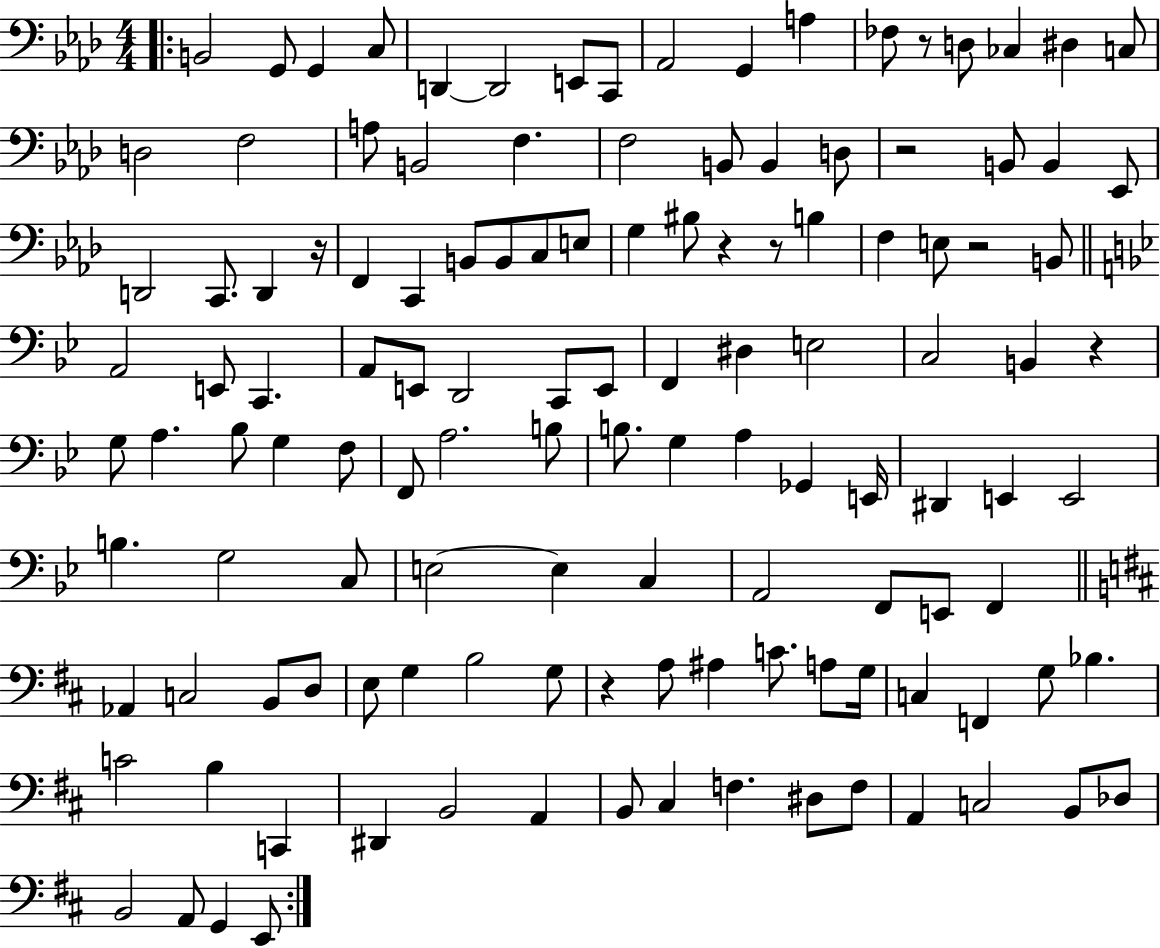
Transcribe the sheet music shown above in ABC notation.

X:1
T:
M:4/4
L:1/8
K:Ab clef=bass
|: =B,,4 G,, G,,2 C, | =D,,2- =D,,4 =E,, C,, | A,,4 G,,2 =A,2 | _F, z =D, _C,2 ^D,2 =C, |
=D,4 F,4 | =A, =B,,4 F,3 | F,4 =B,, =B,,2 =D, | z4 =B,, =B,,2 E,, |
=D,,4 C,,3/2 =D,,2 z/2 | F,,2 C,,2 =B,, =B,, C, =E, | G,2 ^B, z2 z =B,2 | F,2 =E, z4 =B,, ||
K:Bb clef=bass
A,,4 =E,, C,,3 | A,, =E,, D,,4 C,, =E,, | F,,2 ^D,2 =E,4 | C,4 =B,,2 z2 |
G, A,3 B, G,2 F, | F,, A,6 =B, | =B,3/2 G,2 A,2 _G,,2 =E,,/2 | ^D,,2 =E,,2 =E,,4 |
=B,3 G,4 C, | =E,4- =E,2 C,2 | A,,4 F,, =E,, F,,2 ||
K:D clef=bass
_A,,2 =C,4 B,, D, | E, G,2 B,4 G, | z2 A, ^A,2 =C3/2 =A, G,/2 | =C,2 =F,,2 G, _B,3 |
=C4 B,2 =C,,2 | ^D,,2 B,,4 A,,2 | B,, C,2 =F,3 ^D, =F, | A,,2 =C,4 B,, _D, |
B,,4 A,, G,,2 E,, :|